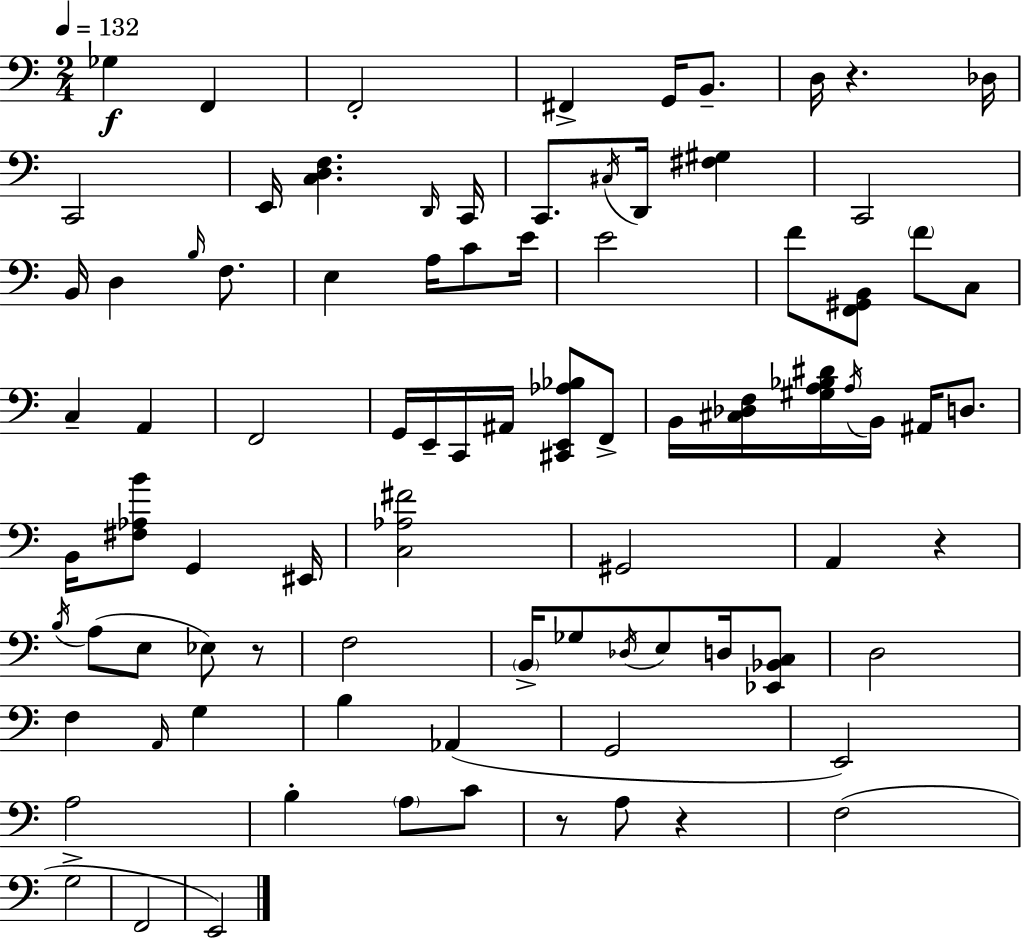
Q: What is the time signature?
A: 2/4